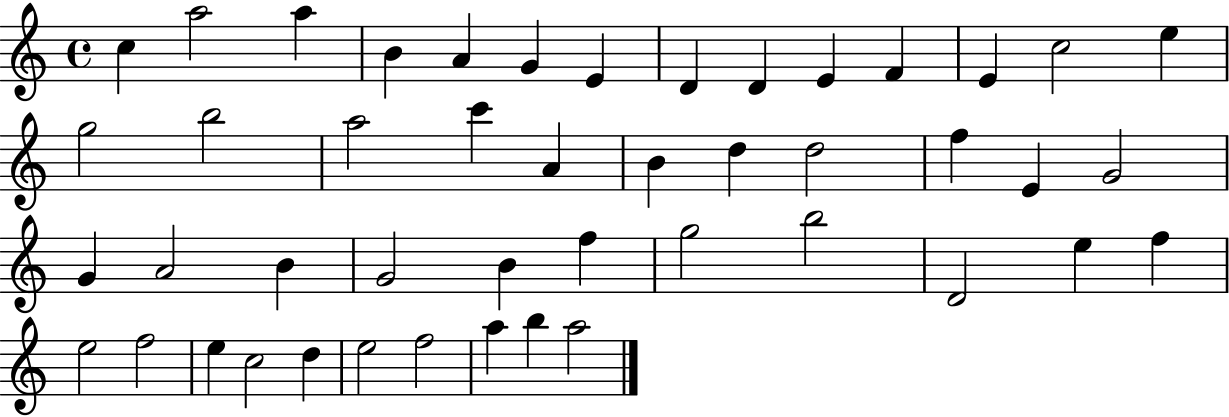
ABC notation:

X:1
T:
M:C
L:1/8
K:C
c2 a4 a2 | B2 A2 G2 E2 | D2 D2 E2 F2 | E2 c4 e2 |
g4 b4 | a4 c'2 A2 | B2 d2 d4 | f2 E2 G4 |
G2 A4 B2 | G4 B2 f2 | g4 b4 | D4 e2 f2 |
e4 f4 | e2 c4 d2 | e4 f4 | a2 b2 a4 |]